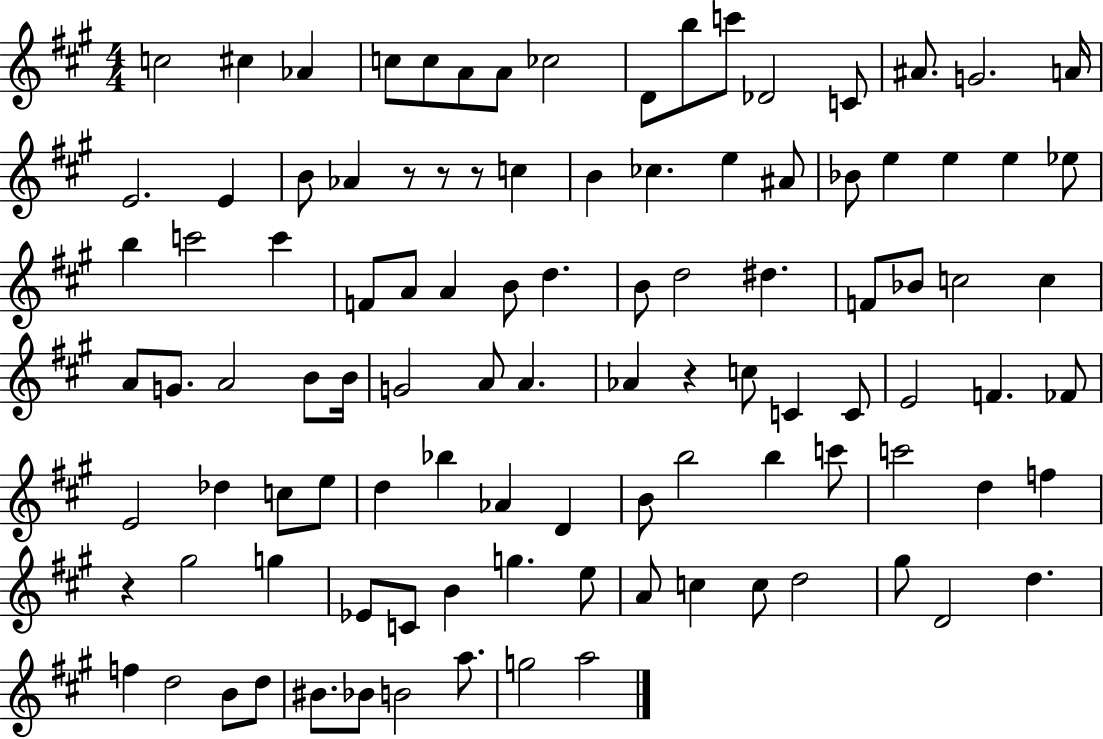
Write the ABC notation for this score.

X:1
T:
M:4/4
L:1/8
K:A
=c4 ^c2 _A2 | =c =c A A _c4 | D b =c' _D4 =C | ^A3/2 =G6 =A/2 |
E6 E2 | B _A2 z z z =c2 | B2 _c3 e2 ^A | _B e2 e2 e2 _e |
b2 =c'4 =c'2 | =F A A2 B d3 | B d4 ^d3 | =F _B =c4 =c2 |
A =G3/2 A4 B B/2 | =G4 A A3 | _A2 z2 =c =C2 =C | E4 =F3 _F |
E4 _d2 =c e | d2 _b2 _A2 D2 | B b4 b2 =c' | =c'4 d2 =f2 |
z2 g4 =g2 | _E =C B2 =g3 =e | A =c2 =c d4 | g D4 d3 |
=f2 d4 B d | ^B3/2 _B =B4 a3/2 | =g4 a4 |]